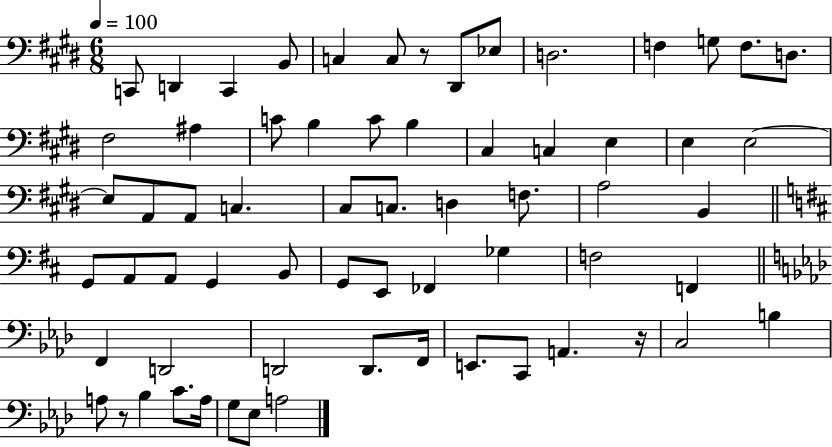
C2/e D2/q C2/q B2/e C3/q C3/e R/e D#2/e Eb3/e D3/h. F3/q G3/e F3/e. D3/e. F#3/h A#3/q C4/e B3/q C4/e B3/q C#3/q C3/q E3/q E3/q E3/h E3/e A2/e A2/e C3/q. C#3/e C3/e. D3/q F3/e. A3/h B2/q G2/e A2/e A2/e G2/q B2/e G2/e E2/e Fb2/q Gb3/q F3/h F2/q F2/q D2/h D2/h D2/e. F2/s E2/e. C2/e A2/q. R/s C3/h B3/q A3/e R/e Bb3/q C4/e. A3/s G3/e Eb3/e A3/h